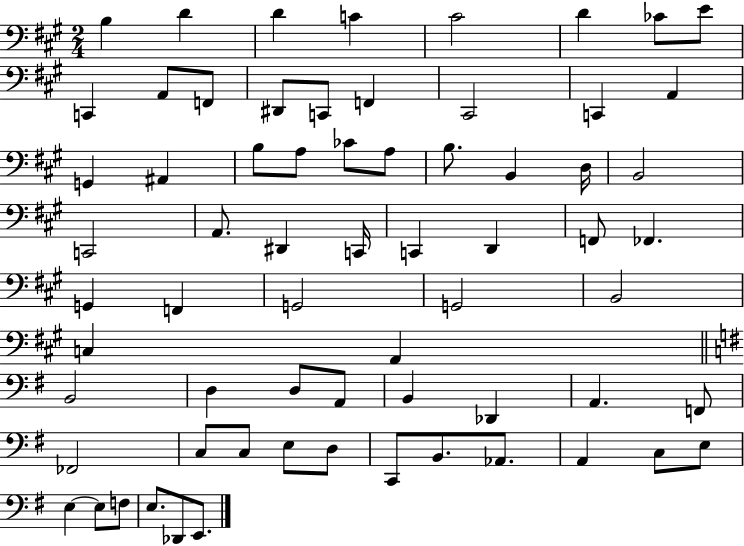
B3/q D4/q D4/q C4/q C#4/h D4/q Cb4/e E4/e C2/q A2/e F2/e D#2/e C2/e F2/q C#2/h C2/q A2/q G2/q A#2/q B3/e A3/e Cb4/e A3/e B3/e. B2/q D3/s B2/h C2/h A2/e. D#2/q C2/s C2/q D2/q F2/e Fb2/q. G2/q F2/q G2/h G2/h B2/h C3/q A2/q B2/h D3/q D3/e A2/e B2/q Db2/q A2/q. F2/e Fb2/h C3/e C3/e E3/e D3/e C2/e B2/e. Ab2/e. A2/q C3/e E3/e E3/q E3/e F3/e E3/e. Db2/e E2/e.